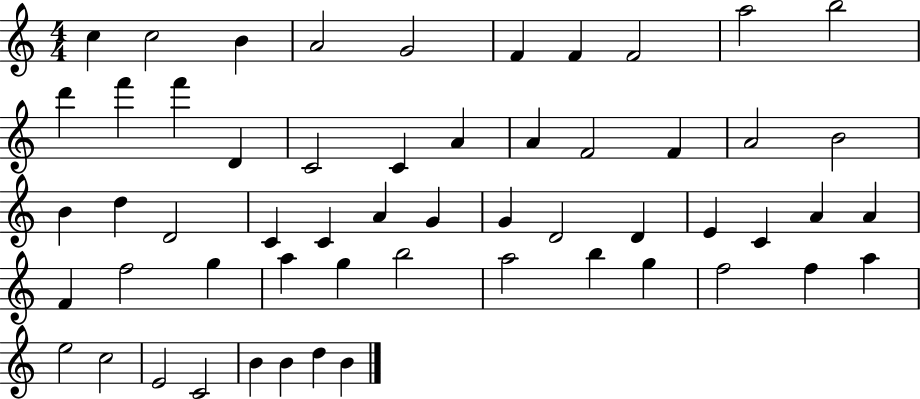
{
  \clef treble
  \numericTimeSignature
  \time 4/4
  \key c \major
  c''4 c''2 b'4 | a'2 g'2 | f'4 f'4 f'2 | a''2 b''2 | \break d'''4 f'''4 f'''4 d'4 | c'2 c'4 a'4 | a'4 f'2 f'4 | a'2 b'2 | \break b'4 d''4 d'2 | c'4 c'4 a'4 g'4 | g'4 d'2 d'4 | e'4 c'4 a'4 a'4 | \break f'4 f''2 g''4 | a''4 g''4 b''2 | a''2 b''4 g''4 | f''2 f''4 a''4 | \break e''2 c''2 | e'2 c'2 | b'4 b'4 d''4 b'4 | \bar "|."
}